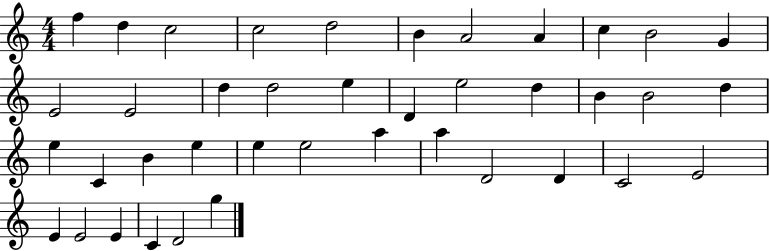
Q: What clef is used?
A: treble